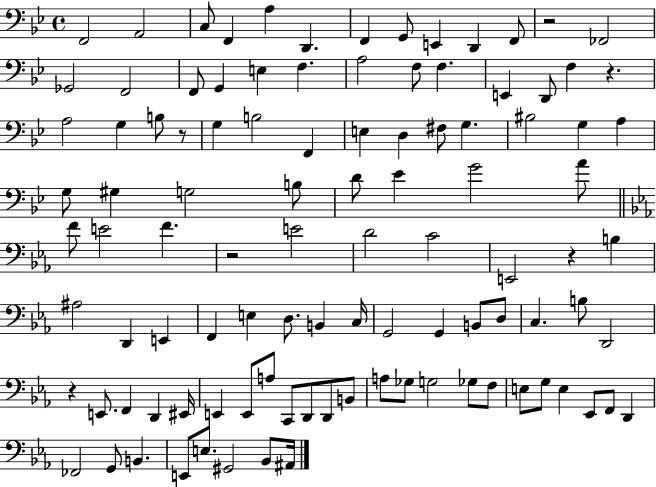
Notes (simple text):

F2/h A2/h C3/e F2/q A3/q D2/q. F2/q G2/e E2/q D2/q F2/e R/h Fb2/h Gb2/h F2/h F2/e G2/q E3/q F3/q. A3/h F3/e F3/q. E2/q D2/e F3/q R/q. A3/h G3/q B3/e R/e G3/q B3/h F2/q E3/q D3/q F#3/e G3/q. B#3/h G3/q A3/q G3/e G#3/q G3/h B3/e D4/e Eb4/q G4/h A4/e F4/e E4/h F4/q. R/h E4/h D4/h C4/h E2/h R/q B3/q A#3/h D2/q E2/q F2/q E3/q D3/e. B2/q C3/s G2/h G2/q B2/e D3/e C3/q. B3/e D2/h R/q E2/e. F2/q D2/q E#2/s E2/q E2/e A3/e C2/e D2/e D2/e B2/e A3/e Gb3/e G3/h Gb3/e F3/e E3/e G3/e E3/q Eb2/e F2/e D2/q Fb2/h G2/e B2/q. E2/e E3/e. G#2/h Bb2/e A#2/s